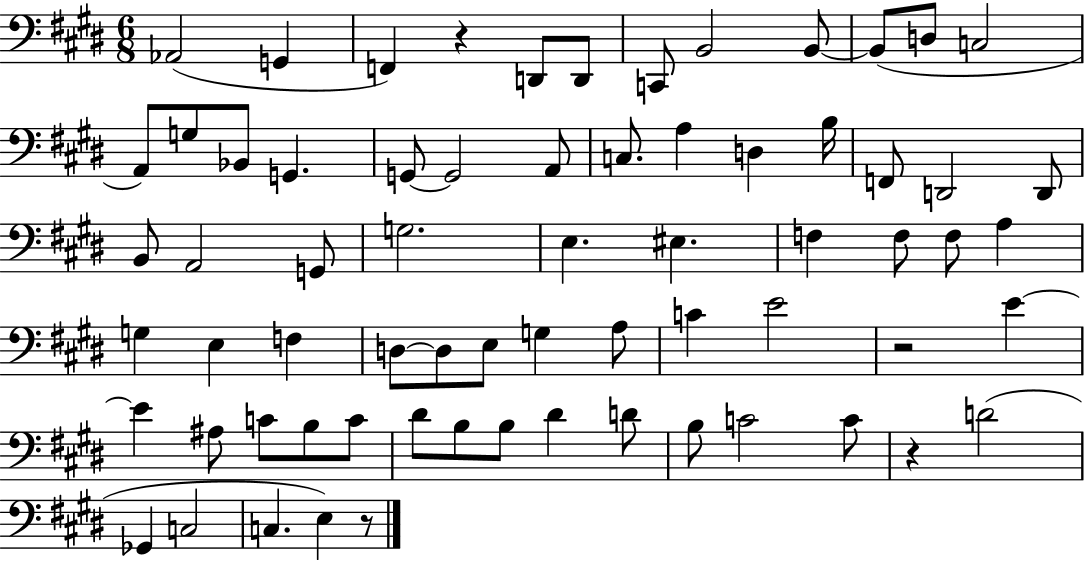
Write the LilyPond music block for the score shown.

{
  \clef bass
  \numericTimeSignature
  \time 6/8
  \key e \major
  aes,2( g,4 | f,4) r4 d,8 d,8 | c,8 b,2 b,8~ | b,8( d8 c2 | \break a,8) g8 bes,8 g,4. | g,8~ g,2 a,8 | c8. a4 d4 b16 | f,8 d,2 d,8 | \break b,8 a,2 g,8 | g2. | e4. eis4. | f4 f8 f8 a4 | \break g4 e4 f4 | d8~ d8 e8 g4 a8 | c'4 e'2 | r2 e'4~ | \break e'4 ais8 c'8 b8 c'8 | dis'8 b8 b8 dis'4 d'8 | b8 c'2 c'8 | r4 d'2( | \break ges,4 c2 | c4. e4) r8 | \bar "|."
}